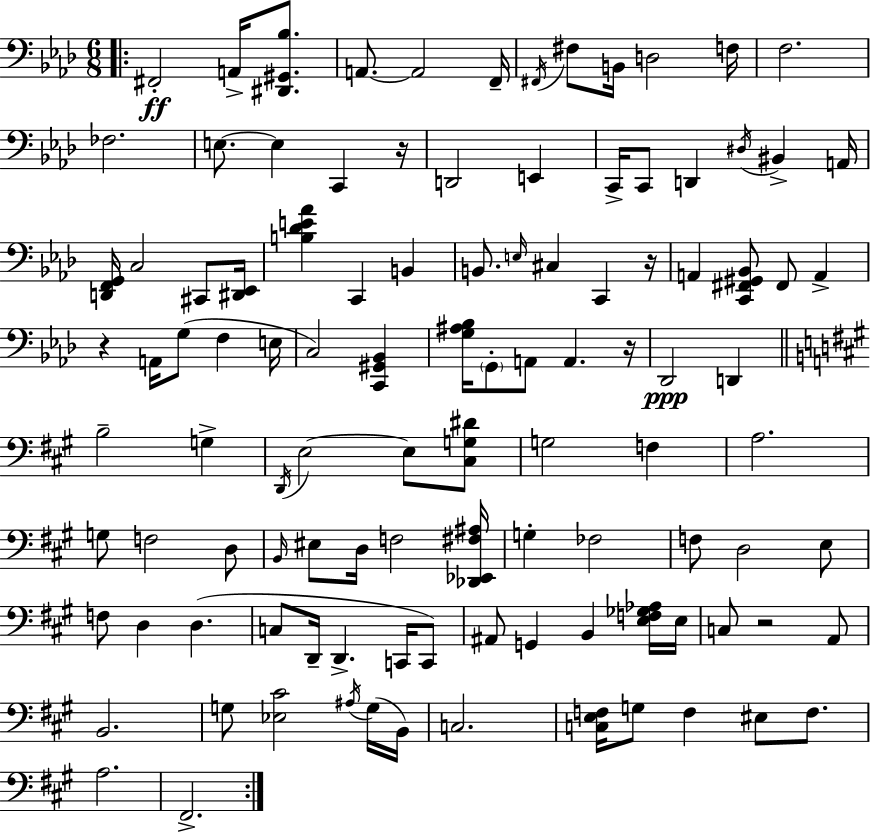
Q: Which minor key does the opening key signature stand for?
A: F minor